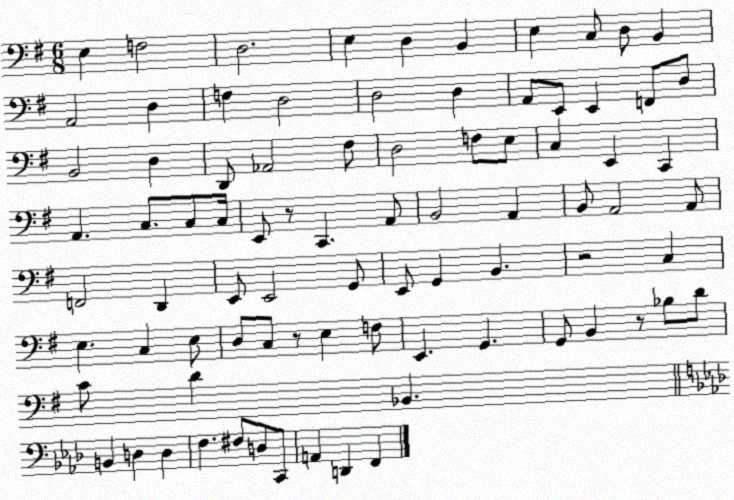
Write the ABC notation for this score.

X:1
T:
M:6/8
L:1/8
K:G clef=bass
E,2 =F,4 | D,6 | E,2 D,2 B,,2 | E,2 C, D, B,,2 |
A,,4 D,2 | =F,2 D,4 | D,4 D,2 | A,, E,, E,,2 =F,, D, |
B,,4 D,2 | D,, _A,,4 F, | D,4 =F, E, | C,2 E,,2 C,,2 |
A,,3 C,3/2 C, C,/2 | E,, z C,,3 A,, | B,,4 A,,2 | B,, A,,4 A,, |
=F,,4 D,,2 | E,, E,,4 G,, | E,, G,,2 B,,3 | z4 C,2 |
E,3 C,2 E, | D, C, z E,2 =F, | E,,3 G,,3 | G,, B,,2 z _B, D |
C D2 _B,,3 ||
K:Ab clef=bass
=B,,2 =D,2 =D,2 | F,3 ^F, =D, C,, | =A,,2 =D,,2 F,,2 |]